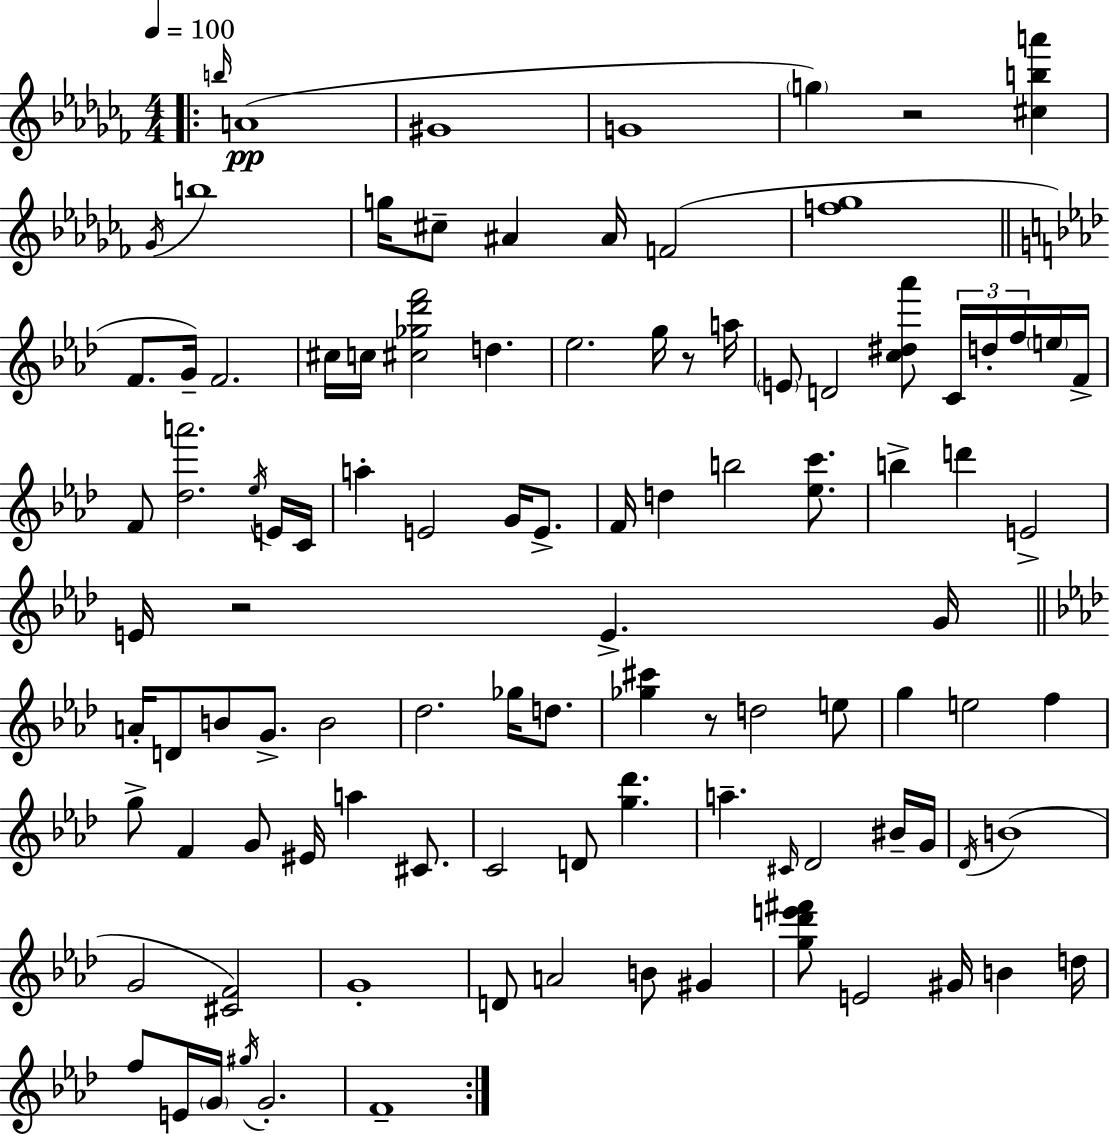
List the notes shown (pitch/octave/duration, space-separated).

{B5/s} A4/w G#4/w G4/w G5/q R/h [C#5,B5,A6]/q {Gb4/s} B5/w G5/s C#5/e A#4/q A#4/s F4/h [F5,Gb5]/w F4/e. G4/s F4/h. C#5/s C5/s [C#5,Gb5,Db6,F6]/h D5/q. Eb5/h. G5/s R/e A5/s E4/e D4/h [C5,D#5,Ab6]/e 3(C4/s D5/s F5/s) E5/s F4/s F4/e [Db5,A6]/h. {Eb5/s} E4/s C4/s A5/q E4/h G4/s E4/e. F4/s D5/q B5/h [Eb5,C6]/e. B5/q D6/q E4/h E4/s R/h E4/q. G4/s A4/s D4/e B4/e G4/e. B4/h Db5/h. Gb5/s D5/e. [Gb5,C#6]/q R/e D5/h E5/e G5/q E5/h F5/q G5/e F4/q G4/e E#4/s A5/q C#4/e. C4/h D4/e [G5,Db6]/q. A5/q. {C#4/s} Db4/h B#4/s G4/s {Db4/s} B4/w G4/h [C#4,F4]/h G4/w D4/e A4/h B4/e G#4/q [G5,Db6,E6,F#6]/e E4/h G#4/s B4/q D5/s F5/e E4/s G4/s {G#5/s} G4/h. F4/w